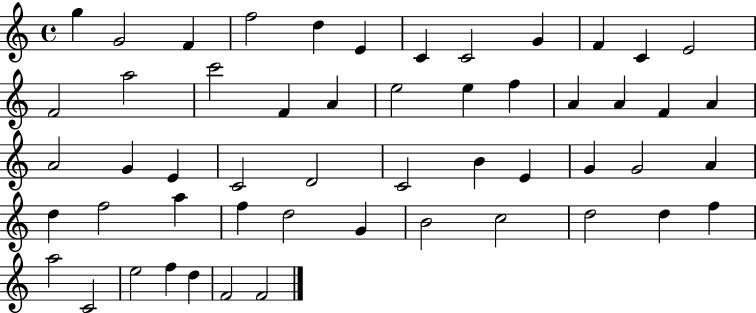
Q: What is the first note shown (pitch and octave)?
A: G5